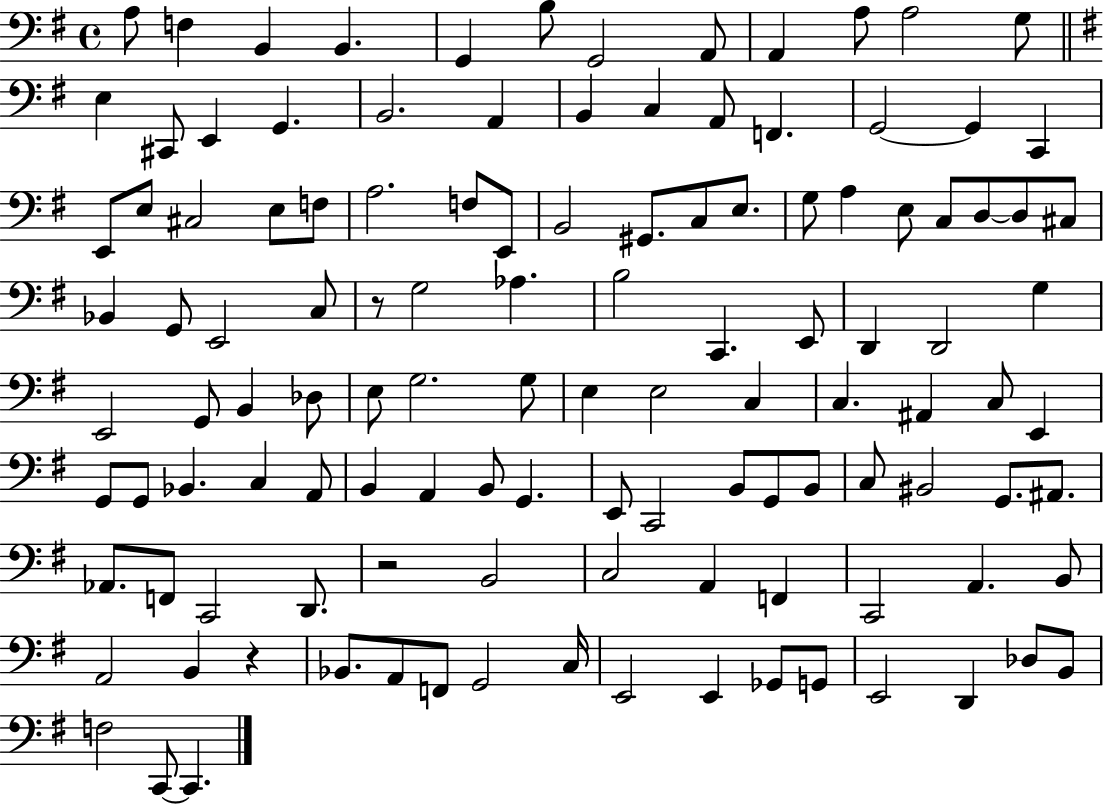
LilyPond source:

{
  \clef bass
  \time 4/4
  \defaultTimeSignature
  \key g \major
  a8 f4 b,4 b,4. | g,4 b8 g,2 a,8 | a,4 a8 a2 g8 | \bar "||" \break \key g \major e4 cis,8 e,4 g,4. | b,2. a,4 | b,4 c4 a,8 f,4. | g,2~ g,4 c,4 | \break e,8 e8 cis2 e8 f8 | a2. f8 e,8 | b,2 gis,8. c8 e8. | g8 a4 e8 c8 d8~ d8 cis8 | \break bes,4 g,8 e,2 c8 | r8 g2 aes4. | b2 c,4. e,8 | d,4 d,2 g4 | \break e,2 g,8 b,4 des8 | e8 g2. g8 | e4 e2 c4 | c4. ais,4 c8 e,4 | \break g,8 g,8 bes,4. c4 a,8 | b,4 a,4 b,8 g,4. | e,8 c,2 b,8 g,8 b,8 | c8 bis,2 g,8. ais,8. | \break aes,8. f,8 c,2 d,8. | r2 b,2 | c2 a,4 f,4 | c,2 a,4. b,8 | \break a,2 b,4 r4 | bes,8. a,8 f,8 g,2 c16 | e,2 e,4 ges,8 g,8 | e,2 d,4 des8 b,8 | \break f2 c,8~ c,4. | \bar "|."
}